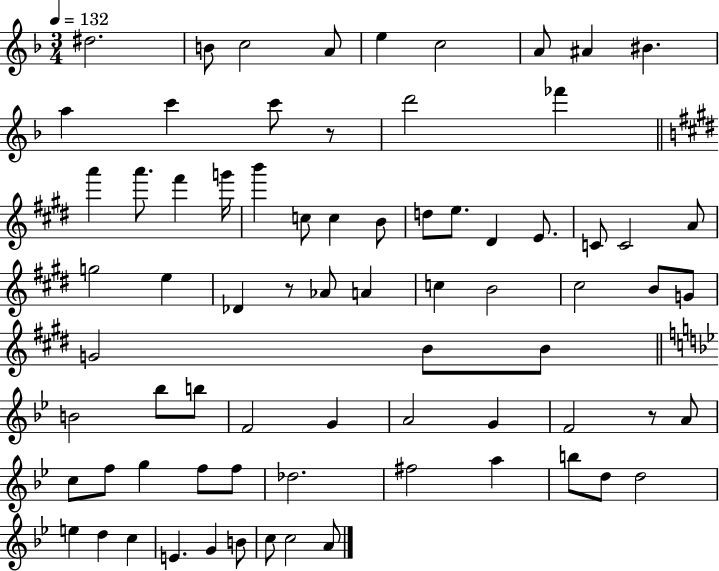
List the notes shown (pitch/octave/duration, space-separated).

D#5/h. B4/e C5/h A4/e E5/q C5/h A4/e A#4/q B#4/q. A5/q C6/q C6/e R/e D6/h Fb6/q A6/q A6/e. F#6/q G6/s B6/q C5/e C5/q B4/e D5/e E5/e. D#4/q E4/e. C4/e C4/h A4/e G5/h E5/q Db4/q R/e Ab4/e A4/q C5/q B4/h C#5/h B4/e G4/e G4/h B4/e B4/e B4/h Bb5/e B5/e F4/h G4/q A4/h G4/q F4/h R/e A4/e C5/e F5/e G5/q F5/e F5/e Db5/h. F#5/h A5/q B5/e D5/e D5/h E5/q D5/q C5/q E4/q. G4/q B4/e C5/e C5/h A4/e